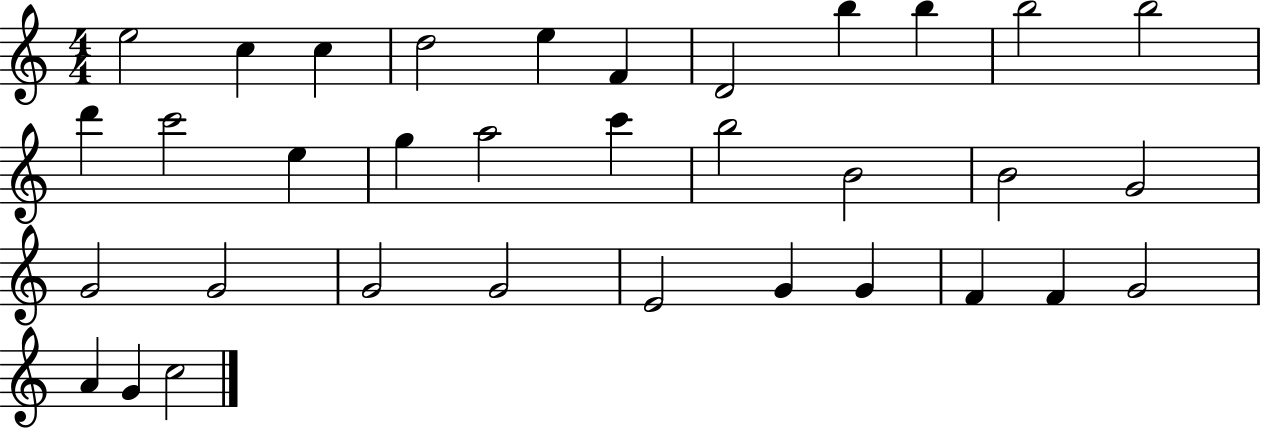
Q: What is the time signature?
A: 4/4